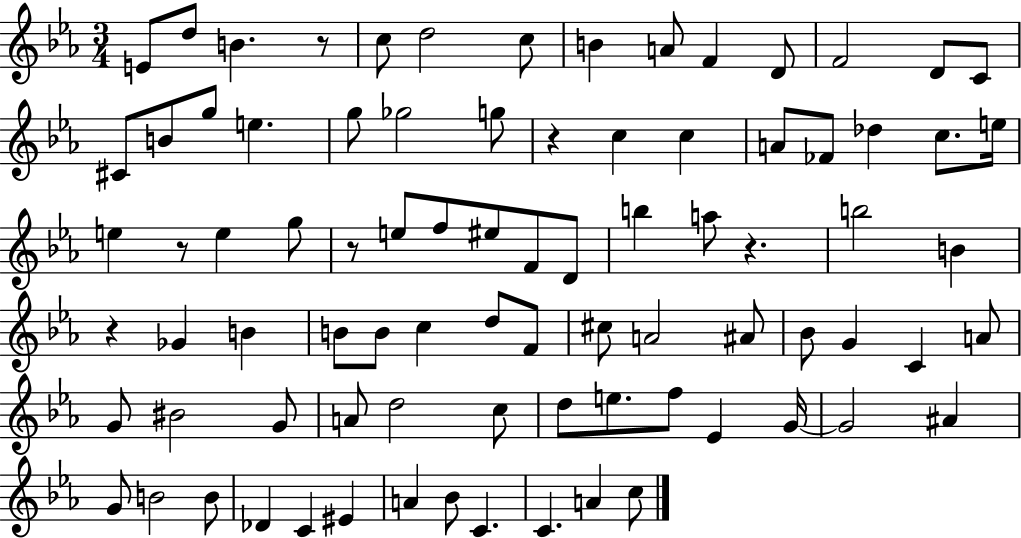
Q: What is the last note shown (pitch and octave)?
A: C5